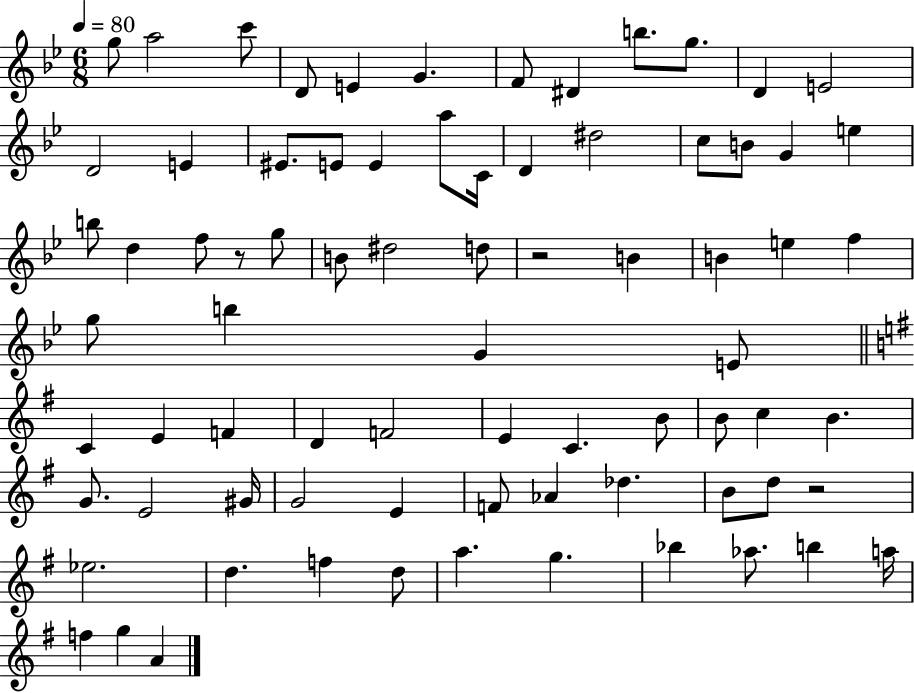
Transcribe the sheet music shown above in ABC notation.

X:1
T:
M:6/8
L:1/8
Q:1/4=80
K:Bb
g a4 c' | D =E2 G3 | F ^D2 =b3/2 g3/2 | D2 =E4 |
D4 =E2 | ^E3/2 =E =E2 a C/2 | D2 ^d4 | c =B G2 =e2 |
=b d2 f z g | =B ^d4 =d | z4 =B2 | =B2 =e2 f2 |
g =b2 G2 =E ||
K:Em
C2 E2 =F2 | D2 =F4 | E2 C3 B | B c2 B3 |
G3/2 E4 ^G/2 | G4 E2 | =F _A2 _d3 | B d z4 |
_e6 | d3 =f2 d | a3 g3 | _b2 _a3/2 =b2 =a/2 |
=f2 g2 A2 |]